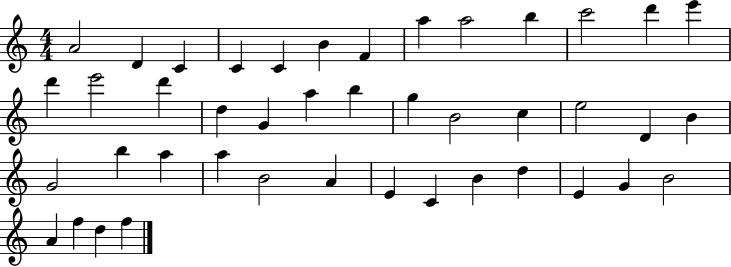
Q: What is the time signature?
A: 4/4